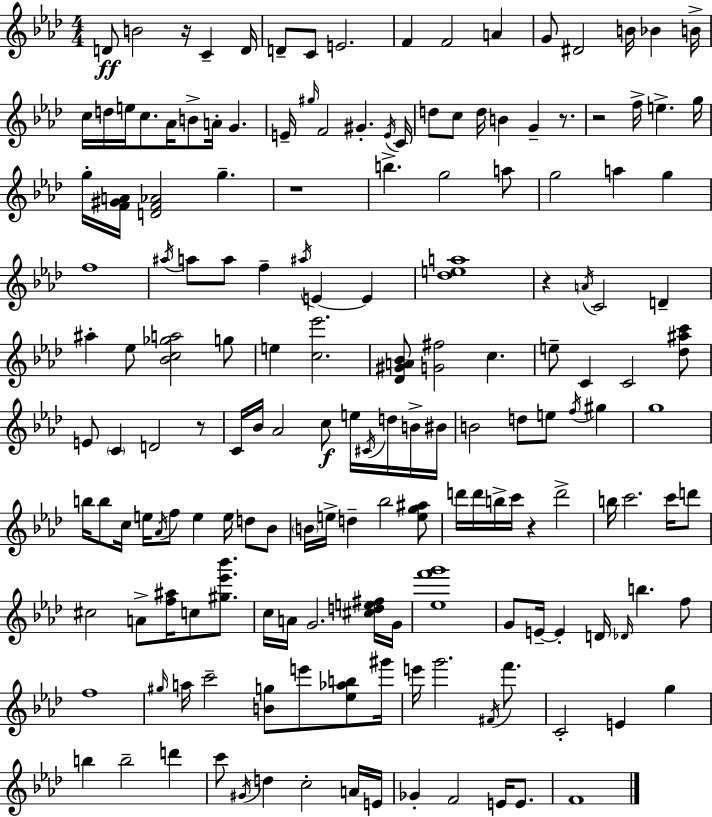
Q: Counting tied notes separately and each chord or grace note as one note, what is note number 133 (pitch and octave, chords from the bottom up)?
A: F5